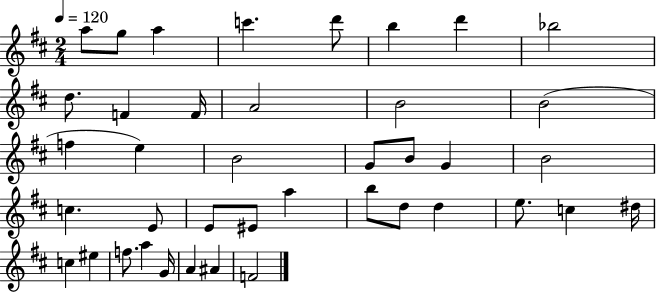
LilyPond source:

{
  \clef treble
  \numericTimeSignature
  \time 2/4
  \key d \major
  \tempo 4 = 120
  a''8 g''8 a''4 | c'''4. d'''8 | b''4 d'''4 | bes''2 | \break d''8. f'4 f'16 | a'2 | b'2 | b'2( | \break f''4 e''4) | b'2 | g'8 b'8 g'4 | b'2 | \break c''4. e'8 | e'8 eis'8 a''4 | b''8 d''8 d''4 | e''8. c''4 dis''16 | \break c''4 eis''4 | f''8. a''4 g'16 | a'4 ais'4 | f'2 | \break \bar "|."
}